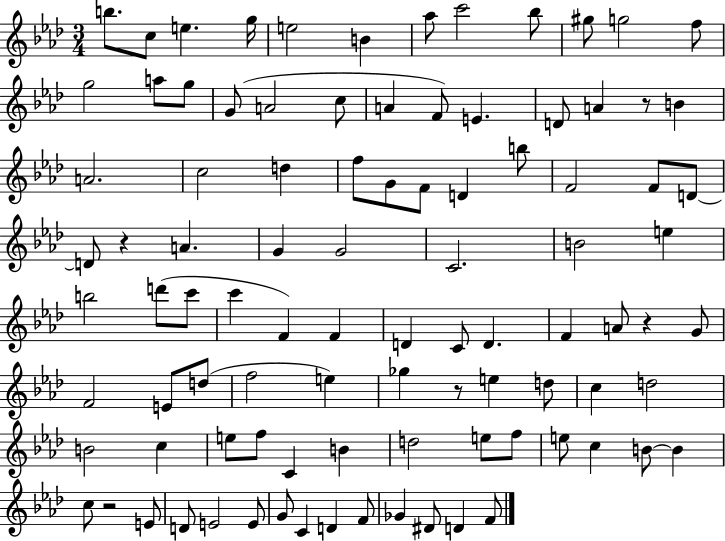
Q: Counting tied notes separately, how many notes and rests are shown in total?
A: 95